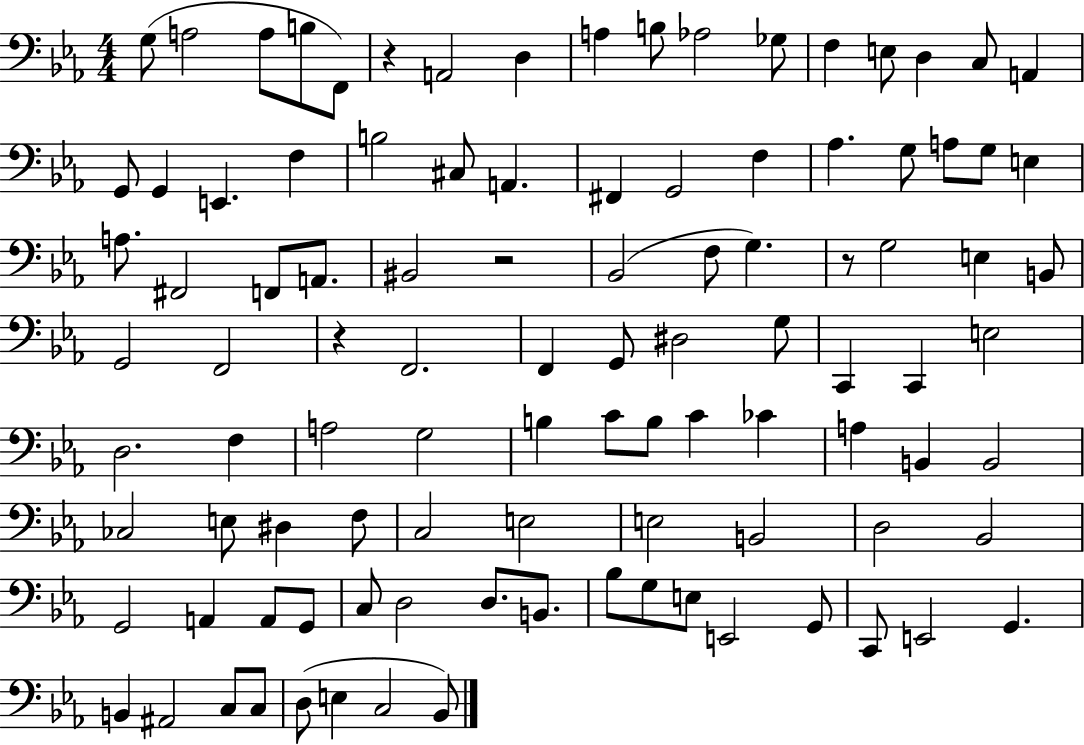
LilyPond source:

{
  \clef bass
  \numericTimeSignature
  \time 4/4
  \key ees \major
  g8( a2 a8 b8 f,8) | r4 a,2 d4 | a4 b8 aes2 ges8 | f4 e8 d4 c8 a,4 | \break g,8 g,4 e,4. f4 | b2 cis8 a,4. | fis,4 g,2 f4 | aes4. g8 a8 g8 e4 | \break a8. fis,2 f,8 a,8. | bis,2 r2 | bes,2( f8 g4.) | r8 g2 e4 b,8 | \break g,2 f,2 | r4 f,2. | f,4 g,8 dis2 g8 | c,4 c,4 e2 | \break d2. f4 | a2 g2 | b4 c'8 b8 c'4 ces'4 | a4 b,4 b,2 | \break ces2 e8 dis4 f8 | c2 e2 | e2 b,2 | d2 bes,2 | \break g,2 a,4 a,8 g,8 | c8 d2 d8. b,8. | bes8 g8 e8 e,2 g,8 | c,8 e,2 g,4. | \break b,4 ais,2 c8 c8 | d8( e4 c2 bes,8) | \bar "|."
}